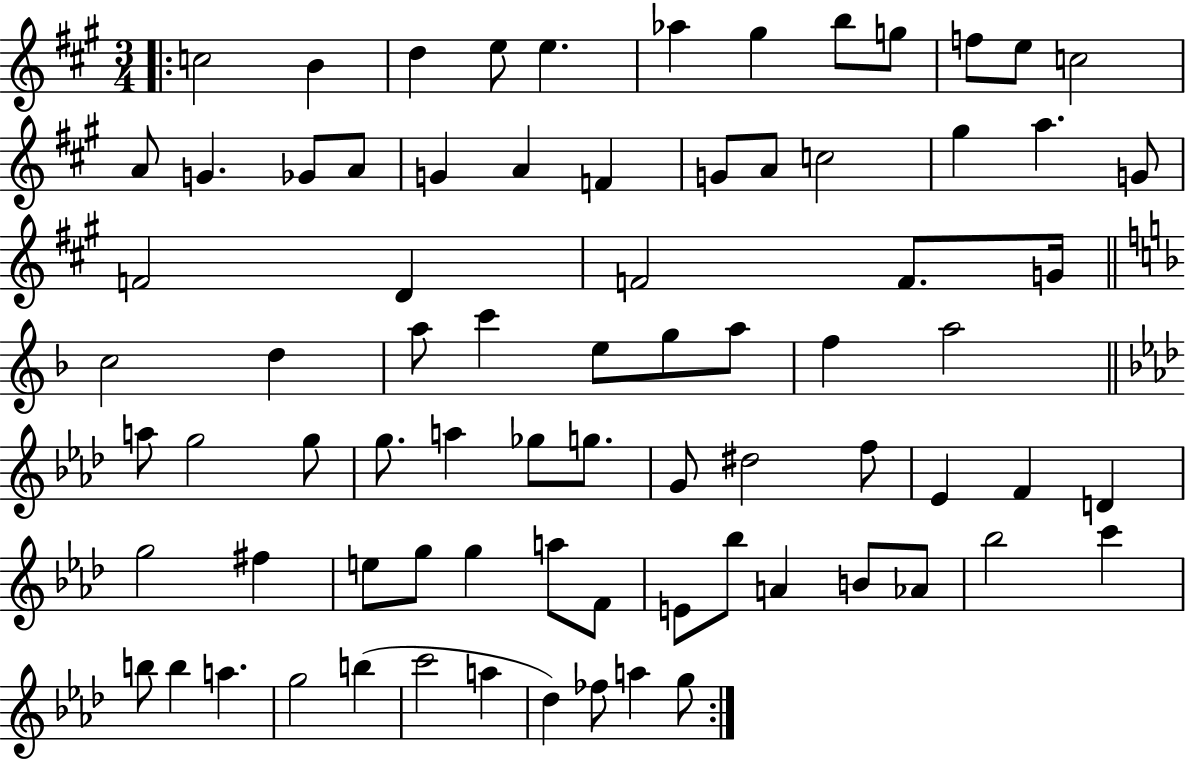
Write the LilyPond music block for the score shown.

{
  \clef treble
  \numericTimeSignature
  \time 3/4
  \key a \major
  \repeat volta 2 { \bar ".|:" c''2 b'4 | d''4 e''8 e''4. | aes''4 gis''4 b''8 g''8 | f''8 e''8 c''2 | \break a'8 g'4. ges'8 a'8 | g'4 a'4 f'4 | g'8 a'8 c''2 | gis''4 a''4. g'8 | \break f'2 d'4 | f'2 f'8. g'16 | \bar "||" \break \key d \minor c''2 d''4 | a''8 c'''4 e''8 g''8 a''8 | f''4 a''2 | \bar "||" \break \key f \minor a''8 g''2 g''8 | g''8. a''4 ges''8 g''8. | g'8 dis''2 f''8 | ees'4 f'4 d'4 | \break g''2 fis''4 | e''8 g''8 g''4 a''8 f'8 | e'8 bes''8 a'4 b'8 aes'8 | bes''2 c'''4 | \break b''8 b''4 a''4. | g''2 b''4( | c'''2 a''4 | des''4) fes''8 a''4 g''8 | \break }
}